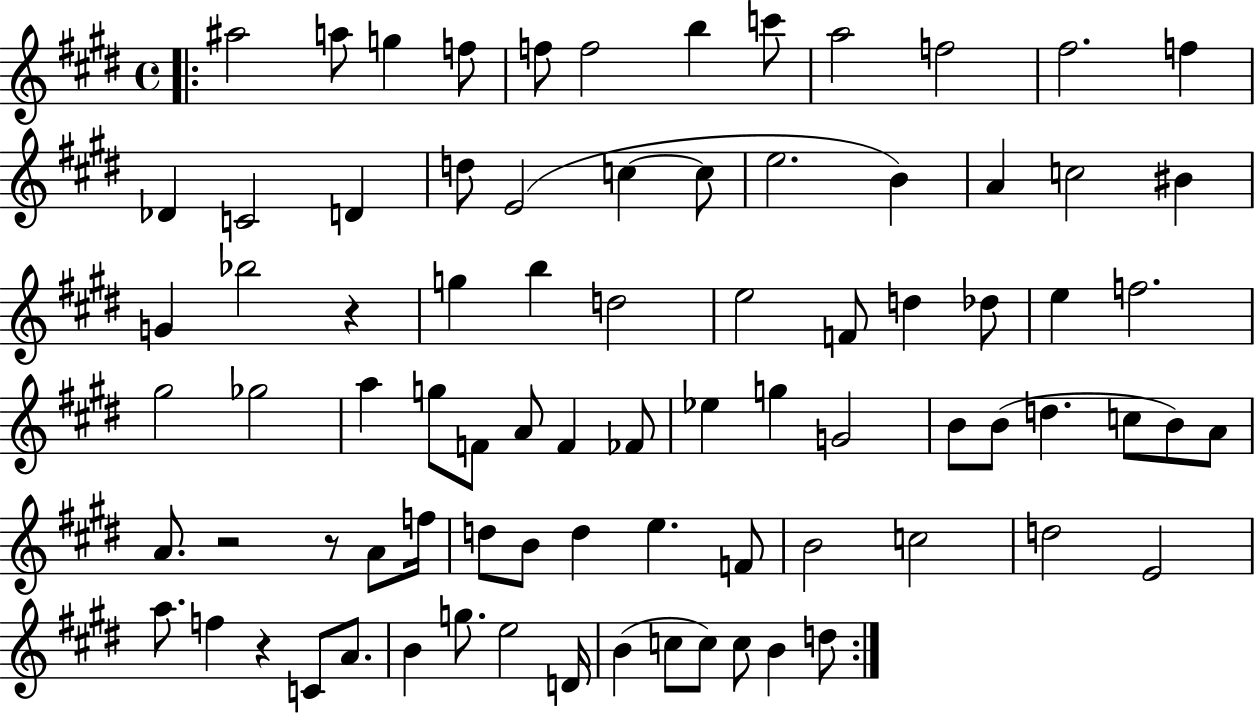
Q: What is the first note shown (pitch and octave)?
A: A#5